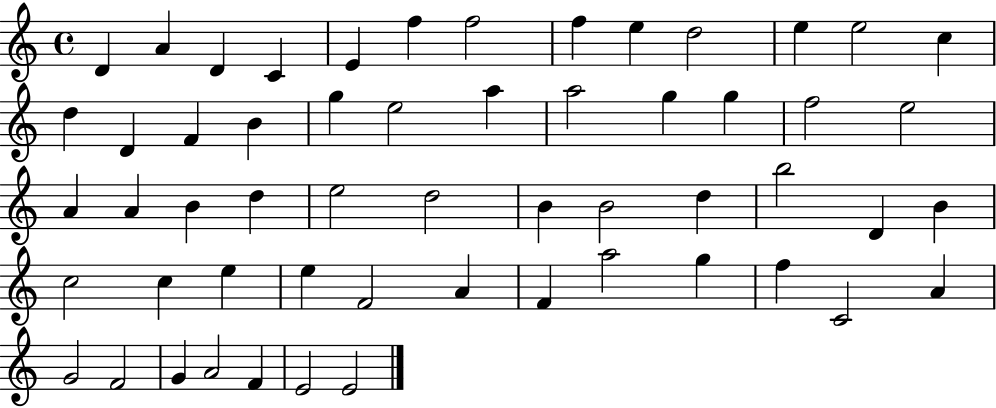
{
  \clef treble
  \time 4/4
  \defaultTimeSignature
  \key c \major
  d'4 a'4 d'4 c'4 | e'4 f''4 f''2 | f''4 e''4 d''2 | e''4 e''2 c''4 | \break d''4 d'4 f'4 b'4 | g''4 e''2 a''4 | a''2 g''4 g''4 | f''2 e''2 | \break a'4 a'4 b'4 d''4 | e''2 d''2 | b'4 b'2 d''4 | b''2 d'4 b'4 | \break c''2 c''4 e''4 | e''4 f'2 a'4 | f'4 a''2 g''4 | f''4 c'2 a'4 | \break g'2 f'2 | g'4 a'2 f'4 | e'2 e'2 | \bar "|."
}